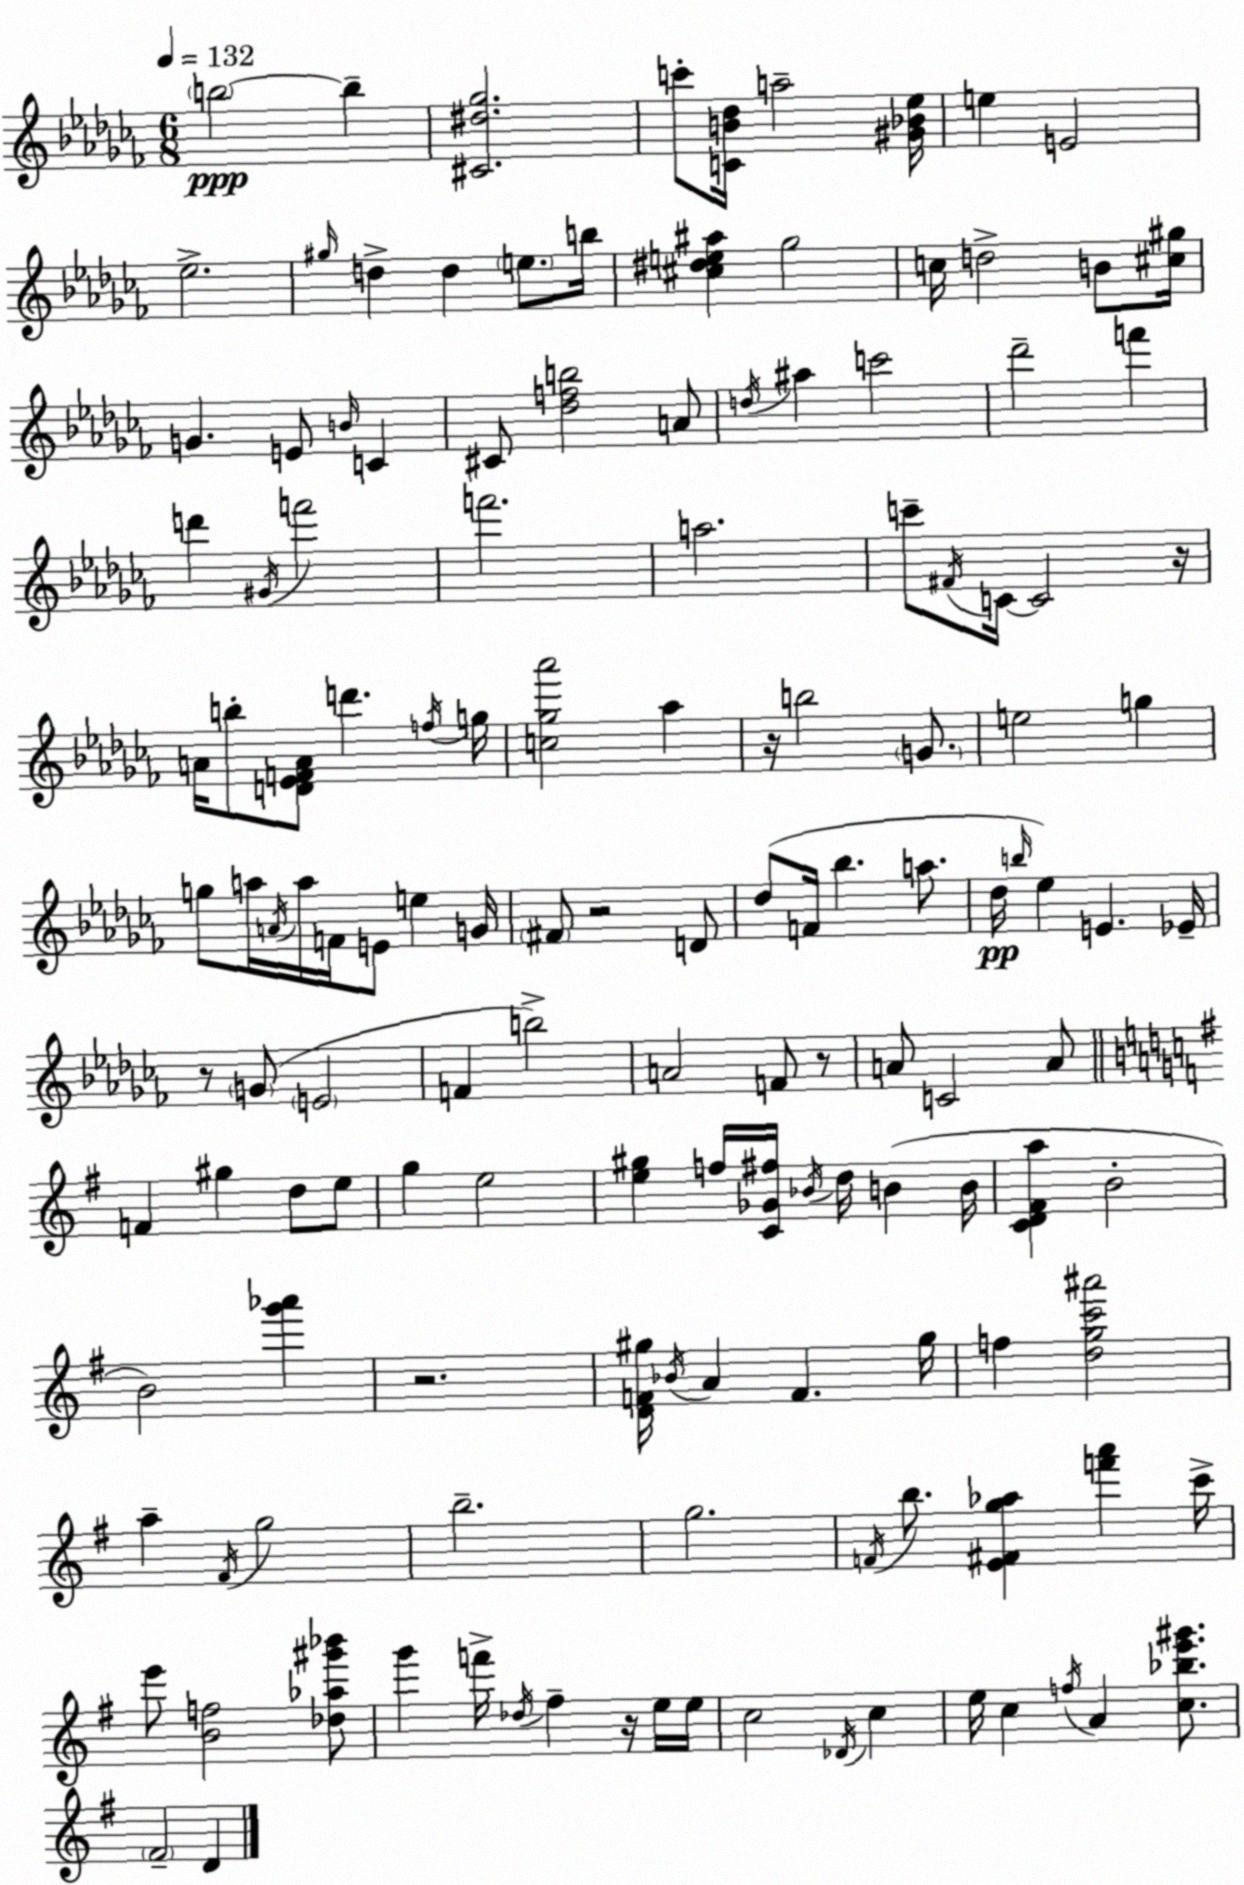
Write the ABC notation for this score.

X:1
T:
M:6/8
L:1/8
Q:1/4=132
K:Abm
!ppp!=b4- !tenuto!=b2 | [^C^dg]6 | .=c' [=C=Bd]/2 !tenuto!=a4 [^G_Be]/2 | =e2 =E4 |
!accent!e6 | {^g/2} !accent!=d2 =d2 =e3/2 =b/2 | [^c^d=e^a]2 g4 | =c/2 !accent!=d4 =B [^c^g]/2 |
=G3 =E {=B/2} =C2 | ^C [d=f=b]4 =A | {/=d/2} ^a2 =c'4 | !tenuto!d'4 =f'2 |
=d'2 {/^G/2} =f'4 | =f'6 | =a6 | !tenuto!=c' {/^F/2} =C/2- =C4 z/2 |
=A/2 .=b [=DE=F=A] =d'3 {/=f/2} =g/2 | [=cga']4 a2 | z/2 =b4 =G3/2 | =e4 =g2 |
=g =a/2 {/=A/2} =a/2 =F/2 =E =e2 =G/2 | ^F z4 =D | (d =F/2 b3 =a3/2 | !pp!d/2 {=b/2} e2) =E3 !tenuto!_E/2 |
z (=G =E4 | =F2 !accent!=b4) | =A4 =F z | =A =C4 =A ||
K:G
=F2 ^g2 d e | g2 e4 | [e^g]2 =f/2 [C_G^f]/2 {/_B/2} d/2 (=B2 =B/2 | [CDFa]2 .B4 |
B4) [g'_a']2 | z6 | [D=F^g]/2 {/_B/2} A2 =F3 ^g/2 | =f2 [dgc'^a']4 |
!tenuto!a2 {/F/2} g4 | !tenuto!b6 | g6 | {/=F/2} b3/2 [E^Fg_a]2 [=f'=a']2 !accent!c'/2 |
e' [B=f]4 [_d_a^g'_b'] | g'2 !accent!=f'/2 {/_d/2} !tenuto!^f2 z/2 e/2 e/2 | c4 {/_D/2} c2 | e/2 c2 {/=f/2} A2 [c_be'^g']3/2 |
!tenuto!F4 D2 |]